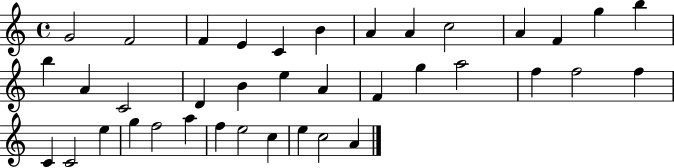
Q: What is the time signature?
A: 4/4